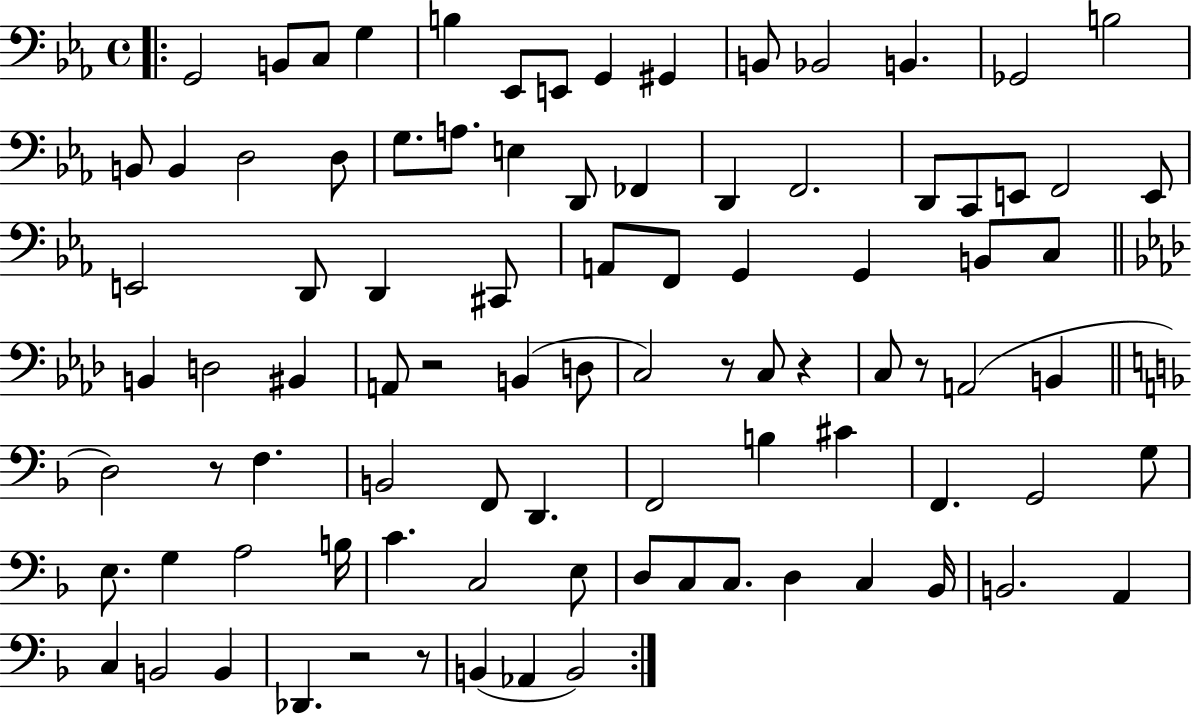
{
  \clef bass
  \time 4/4
  \defaultTimeSignature
  \key ees \major
  \repeat volta 2 { \bar ".|:" g,2 b,8 c8 g4 | b4 ees,8 e,8 g,4 gis,4 | b,8 bes,2 b,4. | ges,2 b2 | \break b,8 b,4 d2 d8 | g8. a8. e4 d,8 fes,4 | d,4 f,2. | d,8 c,8 e,8 f,2 e,8 | \break e,2 d,8 d,4 cis,8 | a,8 f,8 g,4 g,4 b,8 c8 | \bar "||" \break \key f \minor b,4 d2 bis,4 | a,8 r2 b,4( d8 | c2) r8 c8 r4 | c8 r8 a,2( b,4 | \break \bar "||" \break \key f \major d2) r8 f4. | b,2 f,8 d,4. | f,2 b4 cis'4 | f,4. g,2 g8 | \break e8. g4 a2 b16 | c'4. c2 e8 | d8 c8 c8. d4 c4 bes,16 | b,2. a,4 | \break c4 b,2 b,4 | des,4. r2 r8 | b,4( aes,4 b,2) | }
}